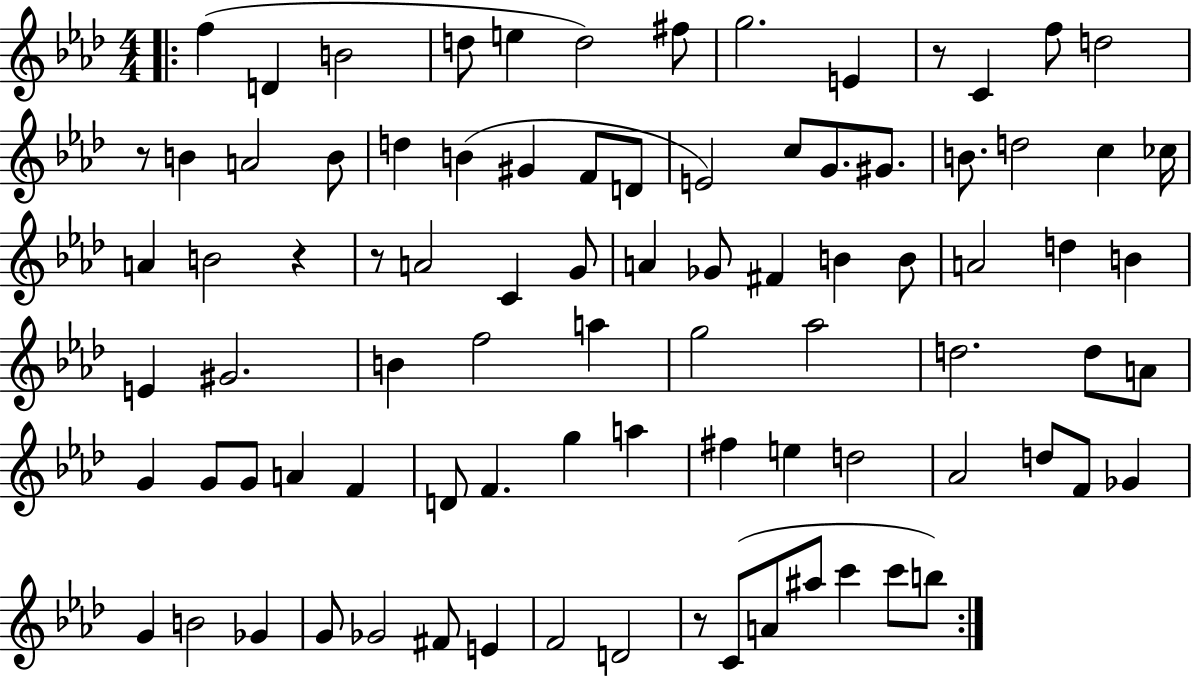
{
  \clef treble
  \numericTimeSignature
  \time 4/4
  \key aes \major
  \repeat volta 2 { \bar ".|:" f''4( d'4 b'2 | d''8 e''4 d''2) fis''8 | g''2. e'4 | r8 c'4 f''8 d''2 | \break r8 b'4 a'2 b'8 | d''4 b'4( gis'4 f'8 d'8 | e'2) c''8 g'8. gis'8. | b'8. d''2 c''4 ces''16 | \break a'4 b'2 r4 | r8 a'2 c'4 g'8 | a'4 ges'8 fis'4 b'4 b'8 | a'2 d''4 b'4 | \break e'4 gis'2. | b'4 f''2 a''4 | g''2 aes''2 | d''2. d''8 a'8 | \break g'4 g'8 g'8 a'4 f'4 | d'8 f'4. g''4 a''4 | fis''4 e''4 d''2 | aes'2 d''8 f'8 ges'4 | \break g'4 b'2 ges'4 | g'8 ges'2 fis'8 e'4 | f'2 d'2 | r8 c'8( a'8 ais''8 c'''4 c'''8 b''8) | \break }
}